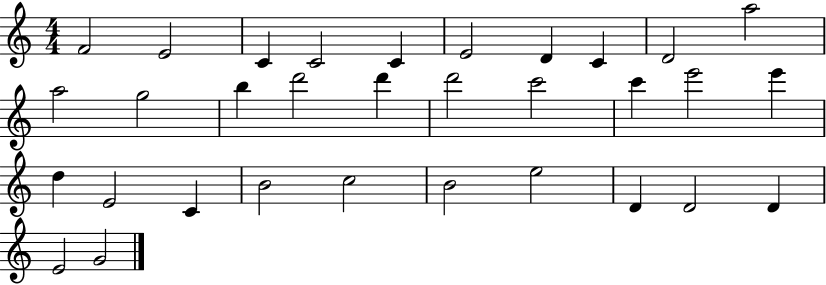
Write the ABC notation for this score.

X:1
T:
M:4/4
L:1/8
K:C
F4 E4 | C2 C4 C2 | E4 D2 C2 | D4 a4 |
a4 g4 | b2 d'4 d'2 | d'4 c'4 | c'2 e'4 e'2 |
d2 E4 C2 | B4 c4 | B4 e4 | D2 D4 D2 |
E4 G4 |]